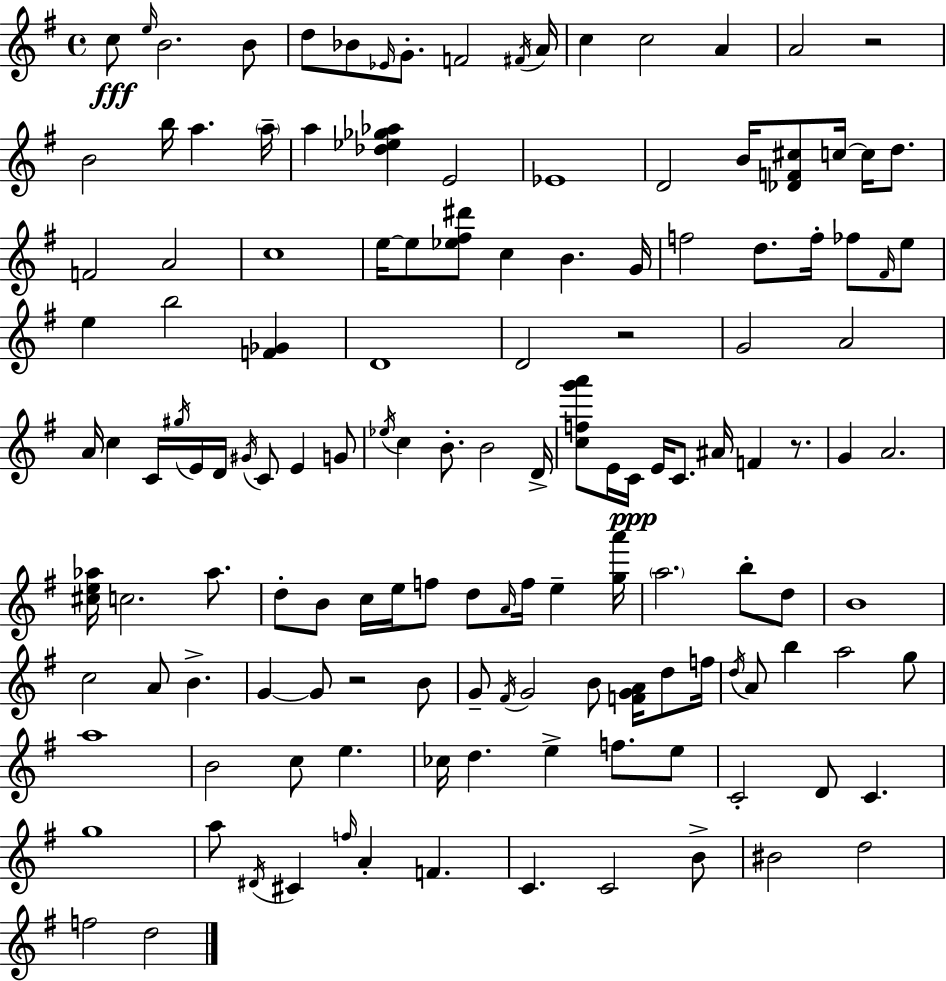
X:1
T:
M:C
L:1/8
K:Em
!fff!c {e/2} B6 B | d _B {_E/2} .G3/2 =F4 {/^F/2} A/2 | c2 c4 A2 | A4 z4 |
B4 b/2 a3 !tenuto!a/2 | a2 [_d_e_g_a]2 =E4 | _E8 | D4 B/2 [_D=F^c] =c/2- =c/2 =d3/2 |
=F4 A4 | c8 | e/2- e [_ef^d'] c2 B3 G/2 | =f4 d3/2 .=f/2 _f {^F/2} e |
e2 b4 [=F_G]2 | D8 | D4 z4 | G4 A4 |
A/2 c2 C/2 {/^g/2} E/2 D/2 {/^G/2} C E2 =G | {/_e/2} c2 .B3/2 B4 !accent!D/2 | [c=fg'a'] E/2 !ppp!C/2 E/2 C3/2 ^A/2 =F2 z3/2 | G2 A6 |
[^ce_a]/2 =c6 _a3/2 | .d B c/2 e/2 =f d {A/2} =f/2 !tenuto!e2 [ga']/2 | a6 .b d | B8 |
c4 A !accent!B3 | G2- G z4 B | !tenuto!G {/F/2} G4 B [=FGA]/2 d =f/2 | {/d/2} A b2 a4 g |
a8 | B4 c e3 | _c/2 d3 !accent!e2 =f3/2 e | .C4 D C3 |
g8 | a {/^D/2} ^C2 {=f/2} .A2 =F3 | C3 C4 !accent!B | ^B4 d4 |
=f4 d4 |]